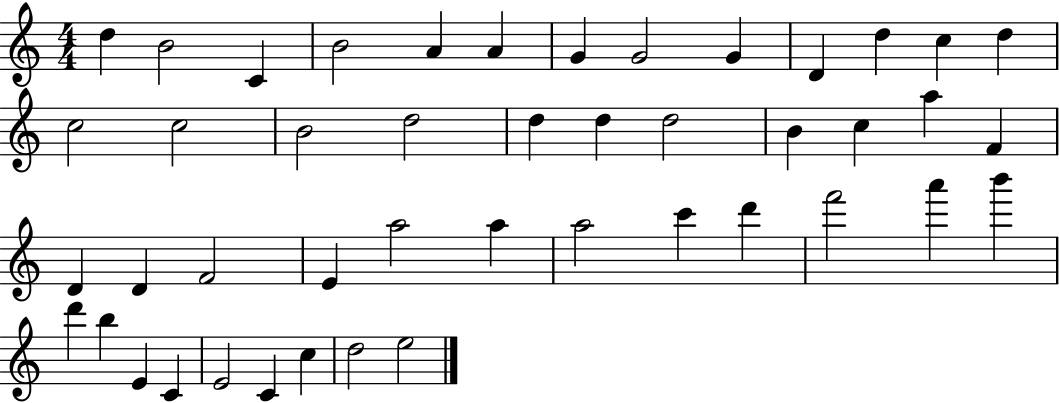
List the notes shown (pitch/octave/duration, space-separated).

D5/q B4/h C4/q B4/h A4/q A4/q G4/q G4/h G4/q D4/q D5/q C5/q D5/q C5/h C5/h B4/h D5/h D5/q D5/q D5/h B4/q C5/q A5/q F4/q D4/q D4/q F4/h E4/q A5/h A5/q A5/h C6/q D6/q F6/h A6/q B6/q D6/q B5/q E4/q C4/q E4/h C4/q C5/q D5/h E5/h